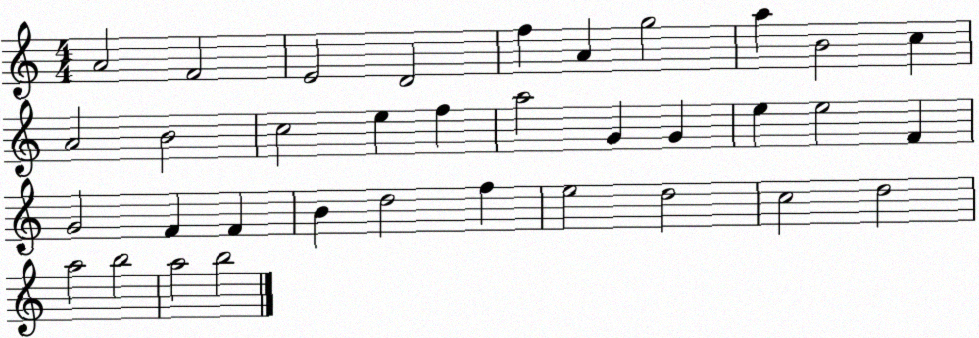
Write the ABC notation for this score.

X:1
T:
M:4/4
L:1/8
K:C
A4 F4 | E4 D4 | f2 A2 g4 | a2 B4 c2 |
A4 B4 | c4 e2 f2 | a4 G2 G2 | e2 e4 F2 |
G4 F2 F2 | B2 d4 f2 | e4 d4 | c4 d4 |
a4 b4 | a4 b4 |]